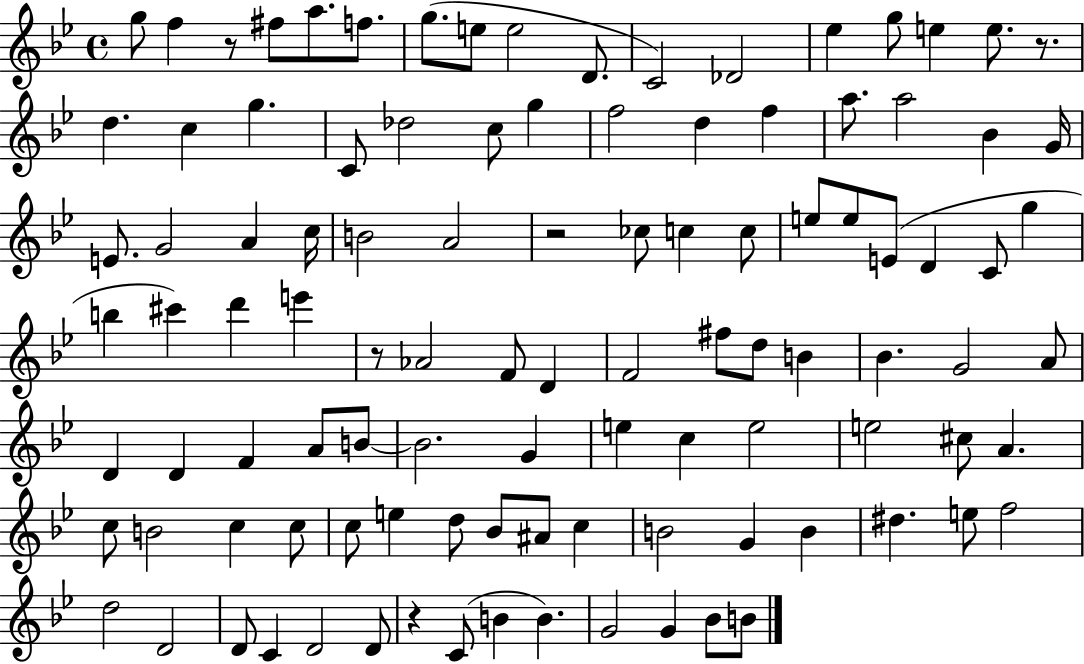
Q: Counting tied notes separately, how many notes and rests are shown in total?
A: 105